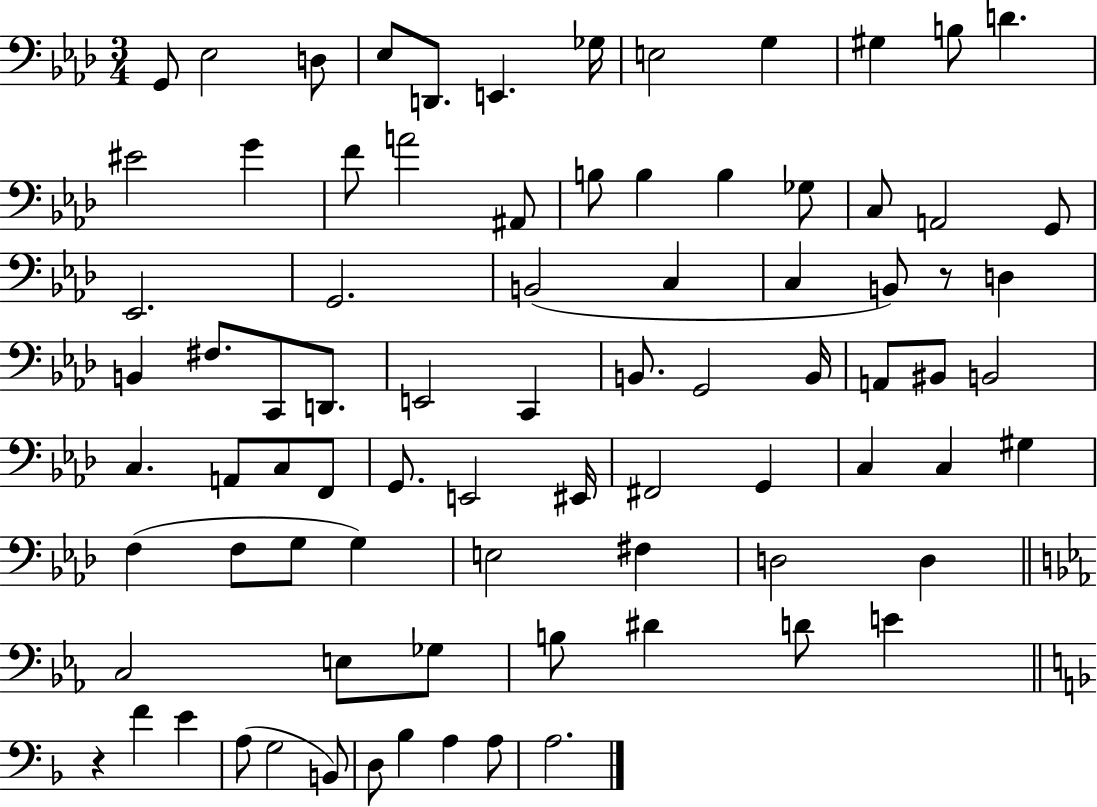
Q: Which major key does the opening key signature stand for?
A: Ab major